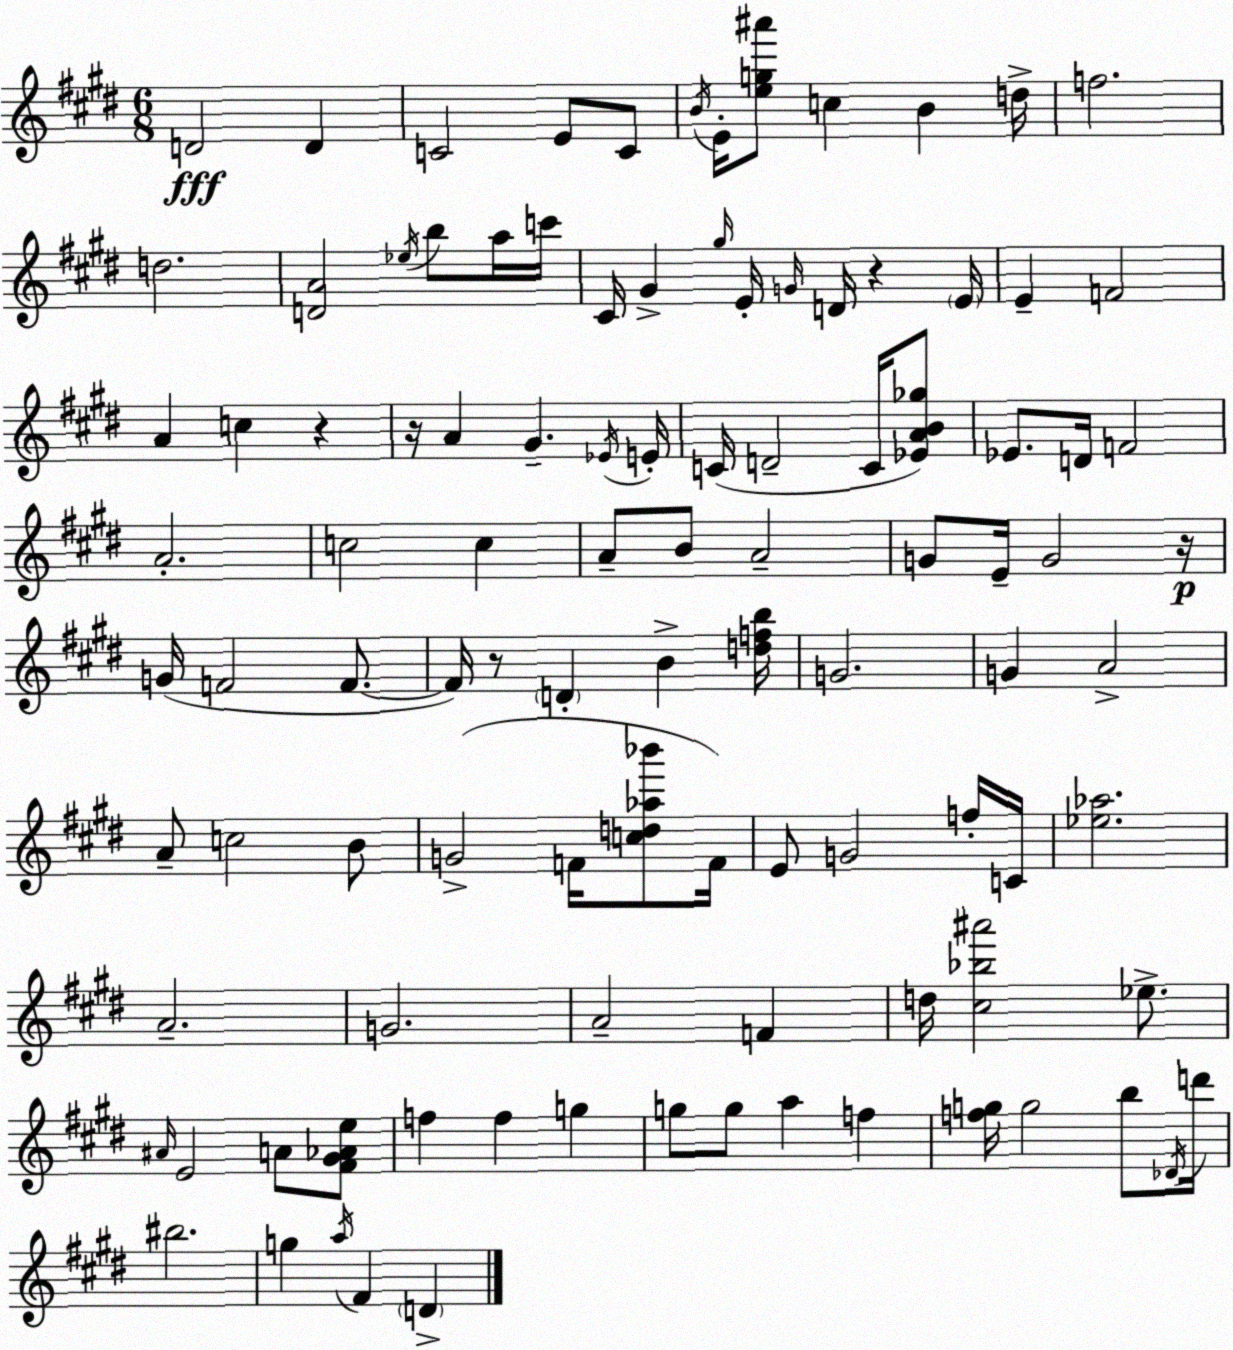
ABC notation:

X:1
T:
M:6/8
L:1/8
K:E
!fff!=D4 =D2 | =C4 E =C | {/B/2} .E/2 [e=g^a'] =c2 B2 !accent!=d/2 | =f6 |
=d6 | [=DA]4 {/_e/2} b a/2 =c'/2 | C/2 !accent!G2 {g/2} .E/2 {=G/2} =D/2 z2 E/2 | !tenuto!E2 =F4 |
A2 =c2 z2 | z/2 A2 !tenuto!G3 {/_E/2} .=E/2 | (=C/2 !tenuto!=D4 =C/2 [_EAB_g]) | _E3/2 =D/2 =F4 |
.A6 | =c4 =c2 | !tenuto!A B !tenuto!A4 | =G !tenuto!E/2 =G4 !p!z/2 |
(=G/2 =F4 =F3/2- | =F/2) z .=D2 !accent!B2 [=d=fb]/2 | =G6 | =G2 !accent!A4 |
!tenuto!A =c4 B | (!accent!=G4 =F/2 [=c=d_a_b'] =F/2) | E =G4 .=f/2 =C/2 | [_e_a]6 |
!tenuto!A6 | =G6 | !tenuto!A4 =F2 | =d/2 [c_b^a']4 !accent!_e3/2 |
{^A/2} E4 =A [FG_Ae] | =f2 =f2 =g2 | =g =g a2 =f2 | [=f=g]/2 =g4 b {/_D/2} =d'/2 |
^b6 | =g2 {/a/2} F2 !accent!=D2 |]